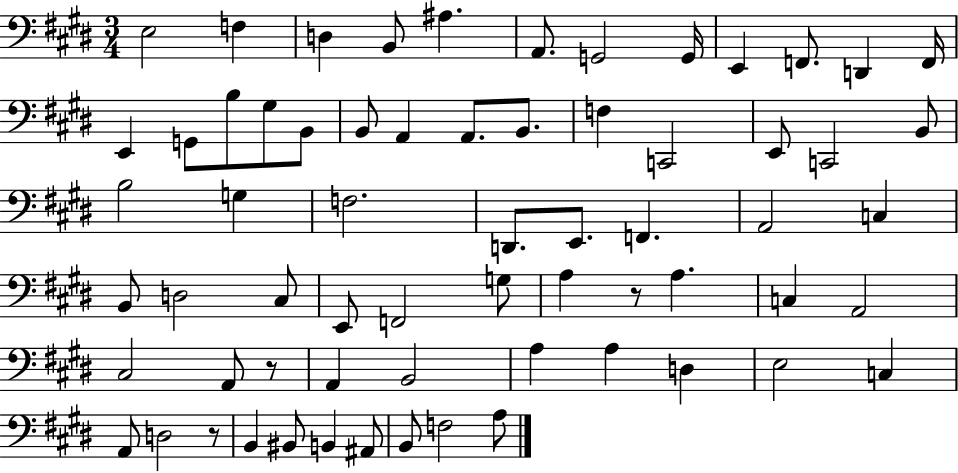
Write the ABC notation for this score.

X:1
T:
M:3/4
L:1/8
K:E clef=bass
E,4 =F,2 | =D,2 B,, ^A,3 | A,,3/2 =G,,4 =G,,/2 | E,,2 =F,,3/2 =D,,2 =F,,/2 |
E,,2 =G,, B, ^G, B,, | B,, A,,2 A,,3/2 B,,3/2 | =F,2 =C,,4 | E,, =C,,4 B,, |
B,4 =G,2 | =F,6 | =D,,3/2 E,,3/2 =F,,3 | A,,4 =C,2 |
B,, =D,4 C, | E,, =F,,4 =G, | A,2 z A,3 | =C,2 A,,4 |
C,4 A,, z | A,,2 B,,4 | A,2 A,2 =D,2 | E,4 =C,2 |
A,, =D,4 z | B,,2 ^B,, =B,,2 ^A,, | B,, =F,4 A, |]